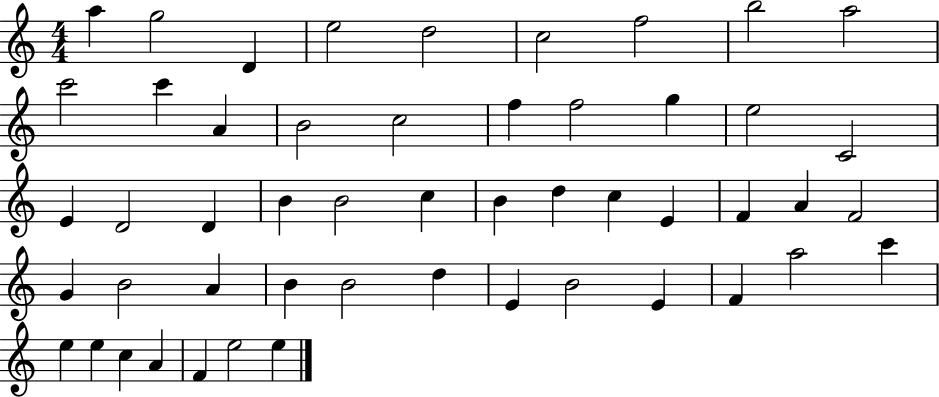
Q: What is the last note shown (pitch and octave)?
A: E5